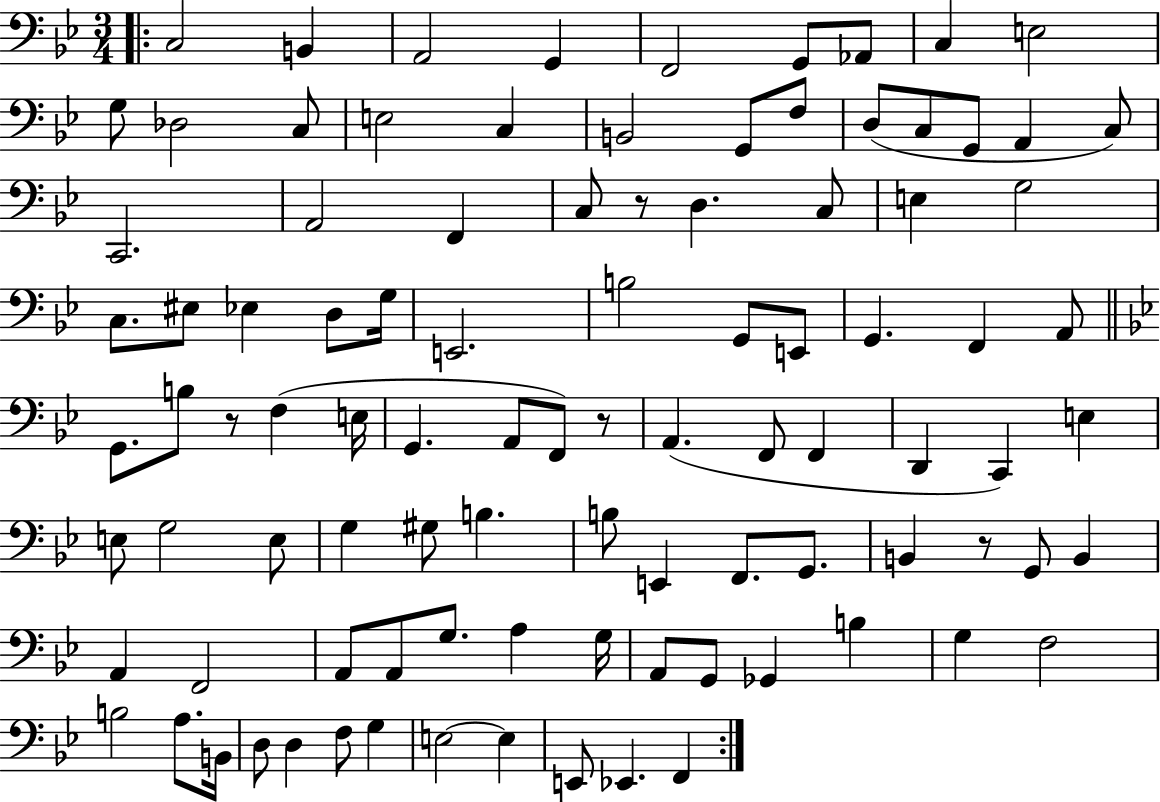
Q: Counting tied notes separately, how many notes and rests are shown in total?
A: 97